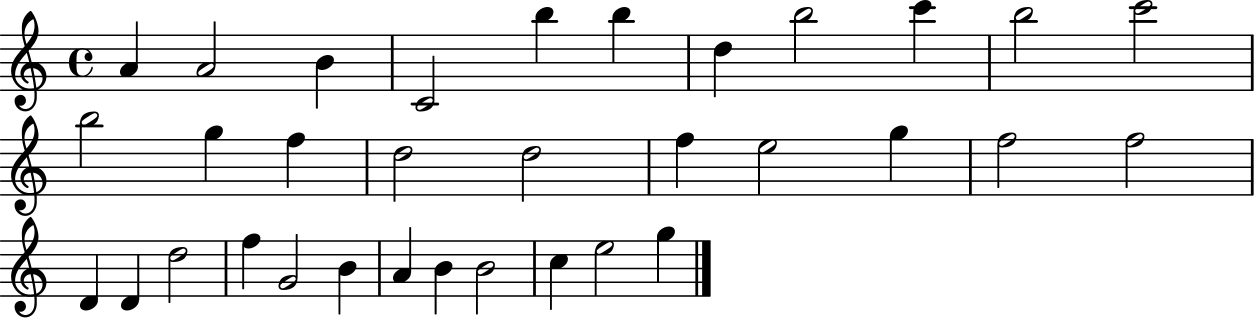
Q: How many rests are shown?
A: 0